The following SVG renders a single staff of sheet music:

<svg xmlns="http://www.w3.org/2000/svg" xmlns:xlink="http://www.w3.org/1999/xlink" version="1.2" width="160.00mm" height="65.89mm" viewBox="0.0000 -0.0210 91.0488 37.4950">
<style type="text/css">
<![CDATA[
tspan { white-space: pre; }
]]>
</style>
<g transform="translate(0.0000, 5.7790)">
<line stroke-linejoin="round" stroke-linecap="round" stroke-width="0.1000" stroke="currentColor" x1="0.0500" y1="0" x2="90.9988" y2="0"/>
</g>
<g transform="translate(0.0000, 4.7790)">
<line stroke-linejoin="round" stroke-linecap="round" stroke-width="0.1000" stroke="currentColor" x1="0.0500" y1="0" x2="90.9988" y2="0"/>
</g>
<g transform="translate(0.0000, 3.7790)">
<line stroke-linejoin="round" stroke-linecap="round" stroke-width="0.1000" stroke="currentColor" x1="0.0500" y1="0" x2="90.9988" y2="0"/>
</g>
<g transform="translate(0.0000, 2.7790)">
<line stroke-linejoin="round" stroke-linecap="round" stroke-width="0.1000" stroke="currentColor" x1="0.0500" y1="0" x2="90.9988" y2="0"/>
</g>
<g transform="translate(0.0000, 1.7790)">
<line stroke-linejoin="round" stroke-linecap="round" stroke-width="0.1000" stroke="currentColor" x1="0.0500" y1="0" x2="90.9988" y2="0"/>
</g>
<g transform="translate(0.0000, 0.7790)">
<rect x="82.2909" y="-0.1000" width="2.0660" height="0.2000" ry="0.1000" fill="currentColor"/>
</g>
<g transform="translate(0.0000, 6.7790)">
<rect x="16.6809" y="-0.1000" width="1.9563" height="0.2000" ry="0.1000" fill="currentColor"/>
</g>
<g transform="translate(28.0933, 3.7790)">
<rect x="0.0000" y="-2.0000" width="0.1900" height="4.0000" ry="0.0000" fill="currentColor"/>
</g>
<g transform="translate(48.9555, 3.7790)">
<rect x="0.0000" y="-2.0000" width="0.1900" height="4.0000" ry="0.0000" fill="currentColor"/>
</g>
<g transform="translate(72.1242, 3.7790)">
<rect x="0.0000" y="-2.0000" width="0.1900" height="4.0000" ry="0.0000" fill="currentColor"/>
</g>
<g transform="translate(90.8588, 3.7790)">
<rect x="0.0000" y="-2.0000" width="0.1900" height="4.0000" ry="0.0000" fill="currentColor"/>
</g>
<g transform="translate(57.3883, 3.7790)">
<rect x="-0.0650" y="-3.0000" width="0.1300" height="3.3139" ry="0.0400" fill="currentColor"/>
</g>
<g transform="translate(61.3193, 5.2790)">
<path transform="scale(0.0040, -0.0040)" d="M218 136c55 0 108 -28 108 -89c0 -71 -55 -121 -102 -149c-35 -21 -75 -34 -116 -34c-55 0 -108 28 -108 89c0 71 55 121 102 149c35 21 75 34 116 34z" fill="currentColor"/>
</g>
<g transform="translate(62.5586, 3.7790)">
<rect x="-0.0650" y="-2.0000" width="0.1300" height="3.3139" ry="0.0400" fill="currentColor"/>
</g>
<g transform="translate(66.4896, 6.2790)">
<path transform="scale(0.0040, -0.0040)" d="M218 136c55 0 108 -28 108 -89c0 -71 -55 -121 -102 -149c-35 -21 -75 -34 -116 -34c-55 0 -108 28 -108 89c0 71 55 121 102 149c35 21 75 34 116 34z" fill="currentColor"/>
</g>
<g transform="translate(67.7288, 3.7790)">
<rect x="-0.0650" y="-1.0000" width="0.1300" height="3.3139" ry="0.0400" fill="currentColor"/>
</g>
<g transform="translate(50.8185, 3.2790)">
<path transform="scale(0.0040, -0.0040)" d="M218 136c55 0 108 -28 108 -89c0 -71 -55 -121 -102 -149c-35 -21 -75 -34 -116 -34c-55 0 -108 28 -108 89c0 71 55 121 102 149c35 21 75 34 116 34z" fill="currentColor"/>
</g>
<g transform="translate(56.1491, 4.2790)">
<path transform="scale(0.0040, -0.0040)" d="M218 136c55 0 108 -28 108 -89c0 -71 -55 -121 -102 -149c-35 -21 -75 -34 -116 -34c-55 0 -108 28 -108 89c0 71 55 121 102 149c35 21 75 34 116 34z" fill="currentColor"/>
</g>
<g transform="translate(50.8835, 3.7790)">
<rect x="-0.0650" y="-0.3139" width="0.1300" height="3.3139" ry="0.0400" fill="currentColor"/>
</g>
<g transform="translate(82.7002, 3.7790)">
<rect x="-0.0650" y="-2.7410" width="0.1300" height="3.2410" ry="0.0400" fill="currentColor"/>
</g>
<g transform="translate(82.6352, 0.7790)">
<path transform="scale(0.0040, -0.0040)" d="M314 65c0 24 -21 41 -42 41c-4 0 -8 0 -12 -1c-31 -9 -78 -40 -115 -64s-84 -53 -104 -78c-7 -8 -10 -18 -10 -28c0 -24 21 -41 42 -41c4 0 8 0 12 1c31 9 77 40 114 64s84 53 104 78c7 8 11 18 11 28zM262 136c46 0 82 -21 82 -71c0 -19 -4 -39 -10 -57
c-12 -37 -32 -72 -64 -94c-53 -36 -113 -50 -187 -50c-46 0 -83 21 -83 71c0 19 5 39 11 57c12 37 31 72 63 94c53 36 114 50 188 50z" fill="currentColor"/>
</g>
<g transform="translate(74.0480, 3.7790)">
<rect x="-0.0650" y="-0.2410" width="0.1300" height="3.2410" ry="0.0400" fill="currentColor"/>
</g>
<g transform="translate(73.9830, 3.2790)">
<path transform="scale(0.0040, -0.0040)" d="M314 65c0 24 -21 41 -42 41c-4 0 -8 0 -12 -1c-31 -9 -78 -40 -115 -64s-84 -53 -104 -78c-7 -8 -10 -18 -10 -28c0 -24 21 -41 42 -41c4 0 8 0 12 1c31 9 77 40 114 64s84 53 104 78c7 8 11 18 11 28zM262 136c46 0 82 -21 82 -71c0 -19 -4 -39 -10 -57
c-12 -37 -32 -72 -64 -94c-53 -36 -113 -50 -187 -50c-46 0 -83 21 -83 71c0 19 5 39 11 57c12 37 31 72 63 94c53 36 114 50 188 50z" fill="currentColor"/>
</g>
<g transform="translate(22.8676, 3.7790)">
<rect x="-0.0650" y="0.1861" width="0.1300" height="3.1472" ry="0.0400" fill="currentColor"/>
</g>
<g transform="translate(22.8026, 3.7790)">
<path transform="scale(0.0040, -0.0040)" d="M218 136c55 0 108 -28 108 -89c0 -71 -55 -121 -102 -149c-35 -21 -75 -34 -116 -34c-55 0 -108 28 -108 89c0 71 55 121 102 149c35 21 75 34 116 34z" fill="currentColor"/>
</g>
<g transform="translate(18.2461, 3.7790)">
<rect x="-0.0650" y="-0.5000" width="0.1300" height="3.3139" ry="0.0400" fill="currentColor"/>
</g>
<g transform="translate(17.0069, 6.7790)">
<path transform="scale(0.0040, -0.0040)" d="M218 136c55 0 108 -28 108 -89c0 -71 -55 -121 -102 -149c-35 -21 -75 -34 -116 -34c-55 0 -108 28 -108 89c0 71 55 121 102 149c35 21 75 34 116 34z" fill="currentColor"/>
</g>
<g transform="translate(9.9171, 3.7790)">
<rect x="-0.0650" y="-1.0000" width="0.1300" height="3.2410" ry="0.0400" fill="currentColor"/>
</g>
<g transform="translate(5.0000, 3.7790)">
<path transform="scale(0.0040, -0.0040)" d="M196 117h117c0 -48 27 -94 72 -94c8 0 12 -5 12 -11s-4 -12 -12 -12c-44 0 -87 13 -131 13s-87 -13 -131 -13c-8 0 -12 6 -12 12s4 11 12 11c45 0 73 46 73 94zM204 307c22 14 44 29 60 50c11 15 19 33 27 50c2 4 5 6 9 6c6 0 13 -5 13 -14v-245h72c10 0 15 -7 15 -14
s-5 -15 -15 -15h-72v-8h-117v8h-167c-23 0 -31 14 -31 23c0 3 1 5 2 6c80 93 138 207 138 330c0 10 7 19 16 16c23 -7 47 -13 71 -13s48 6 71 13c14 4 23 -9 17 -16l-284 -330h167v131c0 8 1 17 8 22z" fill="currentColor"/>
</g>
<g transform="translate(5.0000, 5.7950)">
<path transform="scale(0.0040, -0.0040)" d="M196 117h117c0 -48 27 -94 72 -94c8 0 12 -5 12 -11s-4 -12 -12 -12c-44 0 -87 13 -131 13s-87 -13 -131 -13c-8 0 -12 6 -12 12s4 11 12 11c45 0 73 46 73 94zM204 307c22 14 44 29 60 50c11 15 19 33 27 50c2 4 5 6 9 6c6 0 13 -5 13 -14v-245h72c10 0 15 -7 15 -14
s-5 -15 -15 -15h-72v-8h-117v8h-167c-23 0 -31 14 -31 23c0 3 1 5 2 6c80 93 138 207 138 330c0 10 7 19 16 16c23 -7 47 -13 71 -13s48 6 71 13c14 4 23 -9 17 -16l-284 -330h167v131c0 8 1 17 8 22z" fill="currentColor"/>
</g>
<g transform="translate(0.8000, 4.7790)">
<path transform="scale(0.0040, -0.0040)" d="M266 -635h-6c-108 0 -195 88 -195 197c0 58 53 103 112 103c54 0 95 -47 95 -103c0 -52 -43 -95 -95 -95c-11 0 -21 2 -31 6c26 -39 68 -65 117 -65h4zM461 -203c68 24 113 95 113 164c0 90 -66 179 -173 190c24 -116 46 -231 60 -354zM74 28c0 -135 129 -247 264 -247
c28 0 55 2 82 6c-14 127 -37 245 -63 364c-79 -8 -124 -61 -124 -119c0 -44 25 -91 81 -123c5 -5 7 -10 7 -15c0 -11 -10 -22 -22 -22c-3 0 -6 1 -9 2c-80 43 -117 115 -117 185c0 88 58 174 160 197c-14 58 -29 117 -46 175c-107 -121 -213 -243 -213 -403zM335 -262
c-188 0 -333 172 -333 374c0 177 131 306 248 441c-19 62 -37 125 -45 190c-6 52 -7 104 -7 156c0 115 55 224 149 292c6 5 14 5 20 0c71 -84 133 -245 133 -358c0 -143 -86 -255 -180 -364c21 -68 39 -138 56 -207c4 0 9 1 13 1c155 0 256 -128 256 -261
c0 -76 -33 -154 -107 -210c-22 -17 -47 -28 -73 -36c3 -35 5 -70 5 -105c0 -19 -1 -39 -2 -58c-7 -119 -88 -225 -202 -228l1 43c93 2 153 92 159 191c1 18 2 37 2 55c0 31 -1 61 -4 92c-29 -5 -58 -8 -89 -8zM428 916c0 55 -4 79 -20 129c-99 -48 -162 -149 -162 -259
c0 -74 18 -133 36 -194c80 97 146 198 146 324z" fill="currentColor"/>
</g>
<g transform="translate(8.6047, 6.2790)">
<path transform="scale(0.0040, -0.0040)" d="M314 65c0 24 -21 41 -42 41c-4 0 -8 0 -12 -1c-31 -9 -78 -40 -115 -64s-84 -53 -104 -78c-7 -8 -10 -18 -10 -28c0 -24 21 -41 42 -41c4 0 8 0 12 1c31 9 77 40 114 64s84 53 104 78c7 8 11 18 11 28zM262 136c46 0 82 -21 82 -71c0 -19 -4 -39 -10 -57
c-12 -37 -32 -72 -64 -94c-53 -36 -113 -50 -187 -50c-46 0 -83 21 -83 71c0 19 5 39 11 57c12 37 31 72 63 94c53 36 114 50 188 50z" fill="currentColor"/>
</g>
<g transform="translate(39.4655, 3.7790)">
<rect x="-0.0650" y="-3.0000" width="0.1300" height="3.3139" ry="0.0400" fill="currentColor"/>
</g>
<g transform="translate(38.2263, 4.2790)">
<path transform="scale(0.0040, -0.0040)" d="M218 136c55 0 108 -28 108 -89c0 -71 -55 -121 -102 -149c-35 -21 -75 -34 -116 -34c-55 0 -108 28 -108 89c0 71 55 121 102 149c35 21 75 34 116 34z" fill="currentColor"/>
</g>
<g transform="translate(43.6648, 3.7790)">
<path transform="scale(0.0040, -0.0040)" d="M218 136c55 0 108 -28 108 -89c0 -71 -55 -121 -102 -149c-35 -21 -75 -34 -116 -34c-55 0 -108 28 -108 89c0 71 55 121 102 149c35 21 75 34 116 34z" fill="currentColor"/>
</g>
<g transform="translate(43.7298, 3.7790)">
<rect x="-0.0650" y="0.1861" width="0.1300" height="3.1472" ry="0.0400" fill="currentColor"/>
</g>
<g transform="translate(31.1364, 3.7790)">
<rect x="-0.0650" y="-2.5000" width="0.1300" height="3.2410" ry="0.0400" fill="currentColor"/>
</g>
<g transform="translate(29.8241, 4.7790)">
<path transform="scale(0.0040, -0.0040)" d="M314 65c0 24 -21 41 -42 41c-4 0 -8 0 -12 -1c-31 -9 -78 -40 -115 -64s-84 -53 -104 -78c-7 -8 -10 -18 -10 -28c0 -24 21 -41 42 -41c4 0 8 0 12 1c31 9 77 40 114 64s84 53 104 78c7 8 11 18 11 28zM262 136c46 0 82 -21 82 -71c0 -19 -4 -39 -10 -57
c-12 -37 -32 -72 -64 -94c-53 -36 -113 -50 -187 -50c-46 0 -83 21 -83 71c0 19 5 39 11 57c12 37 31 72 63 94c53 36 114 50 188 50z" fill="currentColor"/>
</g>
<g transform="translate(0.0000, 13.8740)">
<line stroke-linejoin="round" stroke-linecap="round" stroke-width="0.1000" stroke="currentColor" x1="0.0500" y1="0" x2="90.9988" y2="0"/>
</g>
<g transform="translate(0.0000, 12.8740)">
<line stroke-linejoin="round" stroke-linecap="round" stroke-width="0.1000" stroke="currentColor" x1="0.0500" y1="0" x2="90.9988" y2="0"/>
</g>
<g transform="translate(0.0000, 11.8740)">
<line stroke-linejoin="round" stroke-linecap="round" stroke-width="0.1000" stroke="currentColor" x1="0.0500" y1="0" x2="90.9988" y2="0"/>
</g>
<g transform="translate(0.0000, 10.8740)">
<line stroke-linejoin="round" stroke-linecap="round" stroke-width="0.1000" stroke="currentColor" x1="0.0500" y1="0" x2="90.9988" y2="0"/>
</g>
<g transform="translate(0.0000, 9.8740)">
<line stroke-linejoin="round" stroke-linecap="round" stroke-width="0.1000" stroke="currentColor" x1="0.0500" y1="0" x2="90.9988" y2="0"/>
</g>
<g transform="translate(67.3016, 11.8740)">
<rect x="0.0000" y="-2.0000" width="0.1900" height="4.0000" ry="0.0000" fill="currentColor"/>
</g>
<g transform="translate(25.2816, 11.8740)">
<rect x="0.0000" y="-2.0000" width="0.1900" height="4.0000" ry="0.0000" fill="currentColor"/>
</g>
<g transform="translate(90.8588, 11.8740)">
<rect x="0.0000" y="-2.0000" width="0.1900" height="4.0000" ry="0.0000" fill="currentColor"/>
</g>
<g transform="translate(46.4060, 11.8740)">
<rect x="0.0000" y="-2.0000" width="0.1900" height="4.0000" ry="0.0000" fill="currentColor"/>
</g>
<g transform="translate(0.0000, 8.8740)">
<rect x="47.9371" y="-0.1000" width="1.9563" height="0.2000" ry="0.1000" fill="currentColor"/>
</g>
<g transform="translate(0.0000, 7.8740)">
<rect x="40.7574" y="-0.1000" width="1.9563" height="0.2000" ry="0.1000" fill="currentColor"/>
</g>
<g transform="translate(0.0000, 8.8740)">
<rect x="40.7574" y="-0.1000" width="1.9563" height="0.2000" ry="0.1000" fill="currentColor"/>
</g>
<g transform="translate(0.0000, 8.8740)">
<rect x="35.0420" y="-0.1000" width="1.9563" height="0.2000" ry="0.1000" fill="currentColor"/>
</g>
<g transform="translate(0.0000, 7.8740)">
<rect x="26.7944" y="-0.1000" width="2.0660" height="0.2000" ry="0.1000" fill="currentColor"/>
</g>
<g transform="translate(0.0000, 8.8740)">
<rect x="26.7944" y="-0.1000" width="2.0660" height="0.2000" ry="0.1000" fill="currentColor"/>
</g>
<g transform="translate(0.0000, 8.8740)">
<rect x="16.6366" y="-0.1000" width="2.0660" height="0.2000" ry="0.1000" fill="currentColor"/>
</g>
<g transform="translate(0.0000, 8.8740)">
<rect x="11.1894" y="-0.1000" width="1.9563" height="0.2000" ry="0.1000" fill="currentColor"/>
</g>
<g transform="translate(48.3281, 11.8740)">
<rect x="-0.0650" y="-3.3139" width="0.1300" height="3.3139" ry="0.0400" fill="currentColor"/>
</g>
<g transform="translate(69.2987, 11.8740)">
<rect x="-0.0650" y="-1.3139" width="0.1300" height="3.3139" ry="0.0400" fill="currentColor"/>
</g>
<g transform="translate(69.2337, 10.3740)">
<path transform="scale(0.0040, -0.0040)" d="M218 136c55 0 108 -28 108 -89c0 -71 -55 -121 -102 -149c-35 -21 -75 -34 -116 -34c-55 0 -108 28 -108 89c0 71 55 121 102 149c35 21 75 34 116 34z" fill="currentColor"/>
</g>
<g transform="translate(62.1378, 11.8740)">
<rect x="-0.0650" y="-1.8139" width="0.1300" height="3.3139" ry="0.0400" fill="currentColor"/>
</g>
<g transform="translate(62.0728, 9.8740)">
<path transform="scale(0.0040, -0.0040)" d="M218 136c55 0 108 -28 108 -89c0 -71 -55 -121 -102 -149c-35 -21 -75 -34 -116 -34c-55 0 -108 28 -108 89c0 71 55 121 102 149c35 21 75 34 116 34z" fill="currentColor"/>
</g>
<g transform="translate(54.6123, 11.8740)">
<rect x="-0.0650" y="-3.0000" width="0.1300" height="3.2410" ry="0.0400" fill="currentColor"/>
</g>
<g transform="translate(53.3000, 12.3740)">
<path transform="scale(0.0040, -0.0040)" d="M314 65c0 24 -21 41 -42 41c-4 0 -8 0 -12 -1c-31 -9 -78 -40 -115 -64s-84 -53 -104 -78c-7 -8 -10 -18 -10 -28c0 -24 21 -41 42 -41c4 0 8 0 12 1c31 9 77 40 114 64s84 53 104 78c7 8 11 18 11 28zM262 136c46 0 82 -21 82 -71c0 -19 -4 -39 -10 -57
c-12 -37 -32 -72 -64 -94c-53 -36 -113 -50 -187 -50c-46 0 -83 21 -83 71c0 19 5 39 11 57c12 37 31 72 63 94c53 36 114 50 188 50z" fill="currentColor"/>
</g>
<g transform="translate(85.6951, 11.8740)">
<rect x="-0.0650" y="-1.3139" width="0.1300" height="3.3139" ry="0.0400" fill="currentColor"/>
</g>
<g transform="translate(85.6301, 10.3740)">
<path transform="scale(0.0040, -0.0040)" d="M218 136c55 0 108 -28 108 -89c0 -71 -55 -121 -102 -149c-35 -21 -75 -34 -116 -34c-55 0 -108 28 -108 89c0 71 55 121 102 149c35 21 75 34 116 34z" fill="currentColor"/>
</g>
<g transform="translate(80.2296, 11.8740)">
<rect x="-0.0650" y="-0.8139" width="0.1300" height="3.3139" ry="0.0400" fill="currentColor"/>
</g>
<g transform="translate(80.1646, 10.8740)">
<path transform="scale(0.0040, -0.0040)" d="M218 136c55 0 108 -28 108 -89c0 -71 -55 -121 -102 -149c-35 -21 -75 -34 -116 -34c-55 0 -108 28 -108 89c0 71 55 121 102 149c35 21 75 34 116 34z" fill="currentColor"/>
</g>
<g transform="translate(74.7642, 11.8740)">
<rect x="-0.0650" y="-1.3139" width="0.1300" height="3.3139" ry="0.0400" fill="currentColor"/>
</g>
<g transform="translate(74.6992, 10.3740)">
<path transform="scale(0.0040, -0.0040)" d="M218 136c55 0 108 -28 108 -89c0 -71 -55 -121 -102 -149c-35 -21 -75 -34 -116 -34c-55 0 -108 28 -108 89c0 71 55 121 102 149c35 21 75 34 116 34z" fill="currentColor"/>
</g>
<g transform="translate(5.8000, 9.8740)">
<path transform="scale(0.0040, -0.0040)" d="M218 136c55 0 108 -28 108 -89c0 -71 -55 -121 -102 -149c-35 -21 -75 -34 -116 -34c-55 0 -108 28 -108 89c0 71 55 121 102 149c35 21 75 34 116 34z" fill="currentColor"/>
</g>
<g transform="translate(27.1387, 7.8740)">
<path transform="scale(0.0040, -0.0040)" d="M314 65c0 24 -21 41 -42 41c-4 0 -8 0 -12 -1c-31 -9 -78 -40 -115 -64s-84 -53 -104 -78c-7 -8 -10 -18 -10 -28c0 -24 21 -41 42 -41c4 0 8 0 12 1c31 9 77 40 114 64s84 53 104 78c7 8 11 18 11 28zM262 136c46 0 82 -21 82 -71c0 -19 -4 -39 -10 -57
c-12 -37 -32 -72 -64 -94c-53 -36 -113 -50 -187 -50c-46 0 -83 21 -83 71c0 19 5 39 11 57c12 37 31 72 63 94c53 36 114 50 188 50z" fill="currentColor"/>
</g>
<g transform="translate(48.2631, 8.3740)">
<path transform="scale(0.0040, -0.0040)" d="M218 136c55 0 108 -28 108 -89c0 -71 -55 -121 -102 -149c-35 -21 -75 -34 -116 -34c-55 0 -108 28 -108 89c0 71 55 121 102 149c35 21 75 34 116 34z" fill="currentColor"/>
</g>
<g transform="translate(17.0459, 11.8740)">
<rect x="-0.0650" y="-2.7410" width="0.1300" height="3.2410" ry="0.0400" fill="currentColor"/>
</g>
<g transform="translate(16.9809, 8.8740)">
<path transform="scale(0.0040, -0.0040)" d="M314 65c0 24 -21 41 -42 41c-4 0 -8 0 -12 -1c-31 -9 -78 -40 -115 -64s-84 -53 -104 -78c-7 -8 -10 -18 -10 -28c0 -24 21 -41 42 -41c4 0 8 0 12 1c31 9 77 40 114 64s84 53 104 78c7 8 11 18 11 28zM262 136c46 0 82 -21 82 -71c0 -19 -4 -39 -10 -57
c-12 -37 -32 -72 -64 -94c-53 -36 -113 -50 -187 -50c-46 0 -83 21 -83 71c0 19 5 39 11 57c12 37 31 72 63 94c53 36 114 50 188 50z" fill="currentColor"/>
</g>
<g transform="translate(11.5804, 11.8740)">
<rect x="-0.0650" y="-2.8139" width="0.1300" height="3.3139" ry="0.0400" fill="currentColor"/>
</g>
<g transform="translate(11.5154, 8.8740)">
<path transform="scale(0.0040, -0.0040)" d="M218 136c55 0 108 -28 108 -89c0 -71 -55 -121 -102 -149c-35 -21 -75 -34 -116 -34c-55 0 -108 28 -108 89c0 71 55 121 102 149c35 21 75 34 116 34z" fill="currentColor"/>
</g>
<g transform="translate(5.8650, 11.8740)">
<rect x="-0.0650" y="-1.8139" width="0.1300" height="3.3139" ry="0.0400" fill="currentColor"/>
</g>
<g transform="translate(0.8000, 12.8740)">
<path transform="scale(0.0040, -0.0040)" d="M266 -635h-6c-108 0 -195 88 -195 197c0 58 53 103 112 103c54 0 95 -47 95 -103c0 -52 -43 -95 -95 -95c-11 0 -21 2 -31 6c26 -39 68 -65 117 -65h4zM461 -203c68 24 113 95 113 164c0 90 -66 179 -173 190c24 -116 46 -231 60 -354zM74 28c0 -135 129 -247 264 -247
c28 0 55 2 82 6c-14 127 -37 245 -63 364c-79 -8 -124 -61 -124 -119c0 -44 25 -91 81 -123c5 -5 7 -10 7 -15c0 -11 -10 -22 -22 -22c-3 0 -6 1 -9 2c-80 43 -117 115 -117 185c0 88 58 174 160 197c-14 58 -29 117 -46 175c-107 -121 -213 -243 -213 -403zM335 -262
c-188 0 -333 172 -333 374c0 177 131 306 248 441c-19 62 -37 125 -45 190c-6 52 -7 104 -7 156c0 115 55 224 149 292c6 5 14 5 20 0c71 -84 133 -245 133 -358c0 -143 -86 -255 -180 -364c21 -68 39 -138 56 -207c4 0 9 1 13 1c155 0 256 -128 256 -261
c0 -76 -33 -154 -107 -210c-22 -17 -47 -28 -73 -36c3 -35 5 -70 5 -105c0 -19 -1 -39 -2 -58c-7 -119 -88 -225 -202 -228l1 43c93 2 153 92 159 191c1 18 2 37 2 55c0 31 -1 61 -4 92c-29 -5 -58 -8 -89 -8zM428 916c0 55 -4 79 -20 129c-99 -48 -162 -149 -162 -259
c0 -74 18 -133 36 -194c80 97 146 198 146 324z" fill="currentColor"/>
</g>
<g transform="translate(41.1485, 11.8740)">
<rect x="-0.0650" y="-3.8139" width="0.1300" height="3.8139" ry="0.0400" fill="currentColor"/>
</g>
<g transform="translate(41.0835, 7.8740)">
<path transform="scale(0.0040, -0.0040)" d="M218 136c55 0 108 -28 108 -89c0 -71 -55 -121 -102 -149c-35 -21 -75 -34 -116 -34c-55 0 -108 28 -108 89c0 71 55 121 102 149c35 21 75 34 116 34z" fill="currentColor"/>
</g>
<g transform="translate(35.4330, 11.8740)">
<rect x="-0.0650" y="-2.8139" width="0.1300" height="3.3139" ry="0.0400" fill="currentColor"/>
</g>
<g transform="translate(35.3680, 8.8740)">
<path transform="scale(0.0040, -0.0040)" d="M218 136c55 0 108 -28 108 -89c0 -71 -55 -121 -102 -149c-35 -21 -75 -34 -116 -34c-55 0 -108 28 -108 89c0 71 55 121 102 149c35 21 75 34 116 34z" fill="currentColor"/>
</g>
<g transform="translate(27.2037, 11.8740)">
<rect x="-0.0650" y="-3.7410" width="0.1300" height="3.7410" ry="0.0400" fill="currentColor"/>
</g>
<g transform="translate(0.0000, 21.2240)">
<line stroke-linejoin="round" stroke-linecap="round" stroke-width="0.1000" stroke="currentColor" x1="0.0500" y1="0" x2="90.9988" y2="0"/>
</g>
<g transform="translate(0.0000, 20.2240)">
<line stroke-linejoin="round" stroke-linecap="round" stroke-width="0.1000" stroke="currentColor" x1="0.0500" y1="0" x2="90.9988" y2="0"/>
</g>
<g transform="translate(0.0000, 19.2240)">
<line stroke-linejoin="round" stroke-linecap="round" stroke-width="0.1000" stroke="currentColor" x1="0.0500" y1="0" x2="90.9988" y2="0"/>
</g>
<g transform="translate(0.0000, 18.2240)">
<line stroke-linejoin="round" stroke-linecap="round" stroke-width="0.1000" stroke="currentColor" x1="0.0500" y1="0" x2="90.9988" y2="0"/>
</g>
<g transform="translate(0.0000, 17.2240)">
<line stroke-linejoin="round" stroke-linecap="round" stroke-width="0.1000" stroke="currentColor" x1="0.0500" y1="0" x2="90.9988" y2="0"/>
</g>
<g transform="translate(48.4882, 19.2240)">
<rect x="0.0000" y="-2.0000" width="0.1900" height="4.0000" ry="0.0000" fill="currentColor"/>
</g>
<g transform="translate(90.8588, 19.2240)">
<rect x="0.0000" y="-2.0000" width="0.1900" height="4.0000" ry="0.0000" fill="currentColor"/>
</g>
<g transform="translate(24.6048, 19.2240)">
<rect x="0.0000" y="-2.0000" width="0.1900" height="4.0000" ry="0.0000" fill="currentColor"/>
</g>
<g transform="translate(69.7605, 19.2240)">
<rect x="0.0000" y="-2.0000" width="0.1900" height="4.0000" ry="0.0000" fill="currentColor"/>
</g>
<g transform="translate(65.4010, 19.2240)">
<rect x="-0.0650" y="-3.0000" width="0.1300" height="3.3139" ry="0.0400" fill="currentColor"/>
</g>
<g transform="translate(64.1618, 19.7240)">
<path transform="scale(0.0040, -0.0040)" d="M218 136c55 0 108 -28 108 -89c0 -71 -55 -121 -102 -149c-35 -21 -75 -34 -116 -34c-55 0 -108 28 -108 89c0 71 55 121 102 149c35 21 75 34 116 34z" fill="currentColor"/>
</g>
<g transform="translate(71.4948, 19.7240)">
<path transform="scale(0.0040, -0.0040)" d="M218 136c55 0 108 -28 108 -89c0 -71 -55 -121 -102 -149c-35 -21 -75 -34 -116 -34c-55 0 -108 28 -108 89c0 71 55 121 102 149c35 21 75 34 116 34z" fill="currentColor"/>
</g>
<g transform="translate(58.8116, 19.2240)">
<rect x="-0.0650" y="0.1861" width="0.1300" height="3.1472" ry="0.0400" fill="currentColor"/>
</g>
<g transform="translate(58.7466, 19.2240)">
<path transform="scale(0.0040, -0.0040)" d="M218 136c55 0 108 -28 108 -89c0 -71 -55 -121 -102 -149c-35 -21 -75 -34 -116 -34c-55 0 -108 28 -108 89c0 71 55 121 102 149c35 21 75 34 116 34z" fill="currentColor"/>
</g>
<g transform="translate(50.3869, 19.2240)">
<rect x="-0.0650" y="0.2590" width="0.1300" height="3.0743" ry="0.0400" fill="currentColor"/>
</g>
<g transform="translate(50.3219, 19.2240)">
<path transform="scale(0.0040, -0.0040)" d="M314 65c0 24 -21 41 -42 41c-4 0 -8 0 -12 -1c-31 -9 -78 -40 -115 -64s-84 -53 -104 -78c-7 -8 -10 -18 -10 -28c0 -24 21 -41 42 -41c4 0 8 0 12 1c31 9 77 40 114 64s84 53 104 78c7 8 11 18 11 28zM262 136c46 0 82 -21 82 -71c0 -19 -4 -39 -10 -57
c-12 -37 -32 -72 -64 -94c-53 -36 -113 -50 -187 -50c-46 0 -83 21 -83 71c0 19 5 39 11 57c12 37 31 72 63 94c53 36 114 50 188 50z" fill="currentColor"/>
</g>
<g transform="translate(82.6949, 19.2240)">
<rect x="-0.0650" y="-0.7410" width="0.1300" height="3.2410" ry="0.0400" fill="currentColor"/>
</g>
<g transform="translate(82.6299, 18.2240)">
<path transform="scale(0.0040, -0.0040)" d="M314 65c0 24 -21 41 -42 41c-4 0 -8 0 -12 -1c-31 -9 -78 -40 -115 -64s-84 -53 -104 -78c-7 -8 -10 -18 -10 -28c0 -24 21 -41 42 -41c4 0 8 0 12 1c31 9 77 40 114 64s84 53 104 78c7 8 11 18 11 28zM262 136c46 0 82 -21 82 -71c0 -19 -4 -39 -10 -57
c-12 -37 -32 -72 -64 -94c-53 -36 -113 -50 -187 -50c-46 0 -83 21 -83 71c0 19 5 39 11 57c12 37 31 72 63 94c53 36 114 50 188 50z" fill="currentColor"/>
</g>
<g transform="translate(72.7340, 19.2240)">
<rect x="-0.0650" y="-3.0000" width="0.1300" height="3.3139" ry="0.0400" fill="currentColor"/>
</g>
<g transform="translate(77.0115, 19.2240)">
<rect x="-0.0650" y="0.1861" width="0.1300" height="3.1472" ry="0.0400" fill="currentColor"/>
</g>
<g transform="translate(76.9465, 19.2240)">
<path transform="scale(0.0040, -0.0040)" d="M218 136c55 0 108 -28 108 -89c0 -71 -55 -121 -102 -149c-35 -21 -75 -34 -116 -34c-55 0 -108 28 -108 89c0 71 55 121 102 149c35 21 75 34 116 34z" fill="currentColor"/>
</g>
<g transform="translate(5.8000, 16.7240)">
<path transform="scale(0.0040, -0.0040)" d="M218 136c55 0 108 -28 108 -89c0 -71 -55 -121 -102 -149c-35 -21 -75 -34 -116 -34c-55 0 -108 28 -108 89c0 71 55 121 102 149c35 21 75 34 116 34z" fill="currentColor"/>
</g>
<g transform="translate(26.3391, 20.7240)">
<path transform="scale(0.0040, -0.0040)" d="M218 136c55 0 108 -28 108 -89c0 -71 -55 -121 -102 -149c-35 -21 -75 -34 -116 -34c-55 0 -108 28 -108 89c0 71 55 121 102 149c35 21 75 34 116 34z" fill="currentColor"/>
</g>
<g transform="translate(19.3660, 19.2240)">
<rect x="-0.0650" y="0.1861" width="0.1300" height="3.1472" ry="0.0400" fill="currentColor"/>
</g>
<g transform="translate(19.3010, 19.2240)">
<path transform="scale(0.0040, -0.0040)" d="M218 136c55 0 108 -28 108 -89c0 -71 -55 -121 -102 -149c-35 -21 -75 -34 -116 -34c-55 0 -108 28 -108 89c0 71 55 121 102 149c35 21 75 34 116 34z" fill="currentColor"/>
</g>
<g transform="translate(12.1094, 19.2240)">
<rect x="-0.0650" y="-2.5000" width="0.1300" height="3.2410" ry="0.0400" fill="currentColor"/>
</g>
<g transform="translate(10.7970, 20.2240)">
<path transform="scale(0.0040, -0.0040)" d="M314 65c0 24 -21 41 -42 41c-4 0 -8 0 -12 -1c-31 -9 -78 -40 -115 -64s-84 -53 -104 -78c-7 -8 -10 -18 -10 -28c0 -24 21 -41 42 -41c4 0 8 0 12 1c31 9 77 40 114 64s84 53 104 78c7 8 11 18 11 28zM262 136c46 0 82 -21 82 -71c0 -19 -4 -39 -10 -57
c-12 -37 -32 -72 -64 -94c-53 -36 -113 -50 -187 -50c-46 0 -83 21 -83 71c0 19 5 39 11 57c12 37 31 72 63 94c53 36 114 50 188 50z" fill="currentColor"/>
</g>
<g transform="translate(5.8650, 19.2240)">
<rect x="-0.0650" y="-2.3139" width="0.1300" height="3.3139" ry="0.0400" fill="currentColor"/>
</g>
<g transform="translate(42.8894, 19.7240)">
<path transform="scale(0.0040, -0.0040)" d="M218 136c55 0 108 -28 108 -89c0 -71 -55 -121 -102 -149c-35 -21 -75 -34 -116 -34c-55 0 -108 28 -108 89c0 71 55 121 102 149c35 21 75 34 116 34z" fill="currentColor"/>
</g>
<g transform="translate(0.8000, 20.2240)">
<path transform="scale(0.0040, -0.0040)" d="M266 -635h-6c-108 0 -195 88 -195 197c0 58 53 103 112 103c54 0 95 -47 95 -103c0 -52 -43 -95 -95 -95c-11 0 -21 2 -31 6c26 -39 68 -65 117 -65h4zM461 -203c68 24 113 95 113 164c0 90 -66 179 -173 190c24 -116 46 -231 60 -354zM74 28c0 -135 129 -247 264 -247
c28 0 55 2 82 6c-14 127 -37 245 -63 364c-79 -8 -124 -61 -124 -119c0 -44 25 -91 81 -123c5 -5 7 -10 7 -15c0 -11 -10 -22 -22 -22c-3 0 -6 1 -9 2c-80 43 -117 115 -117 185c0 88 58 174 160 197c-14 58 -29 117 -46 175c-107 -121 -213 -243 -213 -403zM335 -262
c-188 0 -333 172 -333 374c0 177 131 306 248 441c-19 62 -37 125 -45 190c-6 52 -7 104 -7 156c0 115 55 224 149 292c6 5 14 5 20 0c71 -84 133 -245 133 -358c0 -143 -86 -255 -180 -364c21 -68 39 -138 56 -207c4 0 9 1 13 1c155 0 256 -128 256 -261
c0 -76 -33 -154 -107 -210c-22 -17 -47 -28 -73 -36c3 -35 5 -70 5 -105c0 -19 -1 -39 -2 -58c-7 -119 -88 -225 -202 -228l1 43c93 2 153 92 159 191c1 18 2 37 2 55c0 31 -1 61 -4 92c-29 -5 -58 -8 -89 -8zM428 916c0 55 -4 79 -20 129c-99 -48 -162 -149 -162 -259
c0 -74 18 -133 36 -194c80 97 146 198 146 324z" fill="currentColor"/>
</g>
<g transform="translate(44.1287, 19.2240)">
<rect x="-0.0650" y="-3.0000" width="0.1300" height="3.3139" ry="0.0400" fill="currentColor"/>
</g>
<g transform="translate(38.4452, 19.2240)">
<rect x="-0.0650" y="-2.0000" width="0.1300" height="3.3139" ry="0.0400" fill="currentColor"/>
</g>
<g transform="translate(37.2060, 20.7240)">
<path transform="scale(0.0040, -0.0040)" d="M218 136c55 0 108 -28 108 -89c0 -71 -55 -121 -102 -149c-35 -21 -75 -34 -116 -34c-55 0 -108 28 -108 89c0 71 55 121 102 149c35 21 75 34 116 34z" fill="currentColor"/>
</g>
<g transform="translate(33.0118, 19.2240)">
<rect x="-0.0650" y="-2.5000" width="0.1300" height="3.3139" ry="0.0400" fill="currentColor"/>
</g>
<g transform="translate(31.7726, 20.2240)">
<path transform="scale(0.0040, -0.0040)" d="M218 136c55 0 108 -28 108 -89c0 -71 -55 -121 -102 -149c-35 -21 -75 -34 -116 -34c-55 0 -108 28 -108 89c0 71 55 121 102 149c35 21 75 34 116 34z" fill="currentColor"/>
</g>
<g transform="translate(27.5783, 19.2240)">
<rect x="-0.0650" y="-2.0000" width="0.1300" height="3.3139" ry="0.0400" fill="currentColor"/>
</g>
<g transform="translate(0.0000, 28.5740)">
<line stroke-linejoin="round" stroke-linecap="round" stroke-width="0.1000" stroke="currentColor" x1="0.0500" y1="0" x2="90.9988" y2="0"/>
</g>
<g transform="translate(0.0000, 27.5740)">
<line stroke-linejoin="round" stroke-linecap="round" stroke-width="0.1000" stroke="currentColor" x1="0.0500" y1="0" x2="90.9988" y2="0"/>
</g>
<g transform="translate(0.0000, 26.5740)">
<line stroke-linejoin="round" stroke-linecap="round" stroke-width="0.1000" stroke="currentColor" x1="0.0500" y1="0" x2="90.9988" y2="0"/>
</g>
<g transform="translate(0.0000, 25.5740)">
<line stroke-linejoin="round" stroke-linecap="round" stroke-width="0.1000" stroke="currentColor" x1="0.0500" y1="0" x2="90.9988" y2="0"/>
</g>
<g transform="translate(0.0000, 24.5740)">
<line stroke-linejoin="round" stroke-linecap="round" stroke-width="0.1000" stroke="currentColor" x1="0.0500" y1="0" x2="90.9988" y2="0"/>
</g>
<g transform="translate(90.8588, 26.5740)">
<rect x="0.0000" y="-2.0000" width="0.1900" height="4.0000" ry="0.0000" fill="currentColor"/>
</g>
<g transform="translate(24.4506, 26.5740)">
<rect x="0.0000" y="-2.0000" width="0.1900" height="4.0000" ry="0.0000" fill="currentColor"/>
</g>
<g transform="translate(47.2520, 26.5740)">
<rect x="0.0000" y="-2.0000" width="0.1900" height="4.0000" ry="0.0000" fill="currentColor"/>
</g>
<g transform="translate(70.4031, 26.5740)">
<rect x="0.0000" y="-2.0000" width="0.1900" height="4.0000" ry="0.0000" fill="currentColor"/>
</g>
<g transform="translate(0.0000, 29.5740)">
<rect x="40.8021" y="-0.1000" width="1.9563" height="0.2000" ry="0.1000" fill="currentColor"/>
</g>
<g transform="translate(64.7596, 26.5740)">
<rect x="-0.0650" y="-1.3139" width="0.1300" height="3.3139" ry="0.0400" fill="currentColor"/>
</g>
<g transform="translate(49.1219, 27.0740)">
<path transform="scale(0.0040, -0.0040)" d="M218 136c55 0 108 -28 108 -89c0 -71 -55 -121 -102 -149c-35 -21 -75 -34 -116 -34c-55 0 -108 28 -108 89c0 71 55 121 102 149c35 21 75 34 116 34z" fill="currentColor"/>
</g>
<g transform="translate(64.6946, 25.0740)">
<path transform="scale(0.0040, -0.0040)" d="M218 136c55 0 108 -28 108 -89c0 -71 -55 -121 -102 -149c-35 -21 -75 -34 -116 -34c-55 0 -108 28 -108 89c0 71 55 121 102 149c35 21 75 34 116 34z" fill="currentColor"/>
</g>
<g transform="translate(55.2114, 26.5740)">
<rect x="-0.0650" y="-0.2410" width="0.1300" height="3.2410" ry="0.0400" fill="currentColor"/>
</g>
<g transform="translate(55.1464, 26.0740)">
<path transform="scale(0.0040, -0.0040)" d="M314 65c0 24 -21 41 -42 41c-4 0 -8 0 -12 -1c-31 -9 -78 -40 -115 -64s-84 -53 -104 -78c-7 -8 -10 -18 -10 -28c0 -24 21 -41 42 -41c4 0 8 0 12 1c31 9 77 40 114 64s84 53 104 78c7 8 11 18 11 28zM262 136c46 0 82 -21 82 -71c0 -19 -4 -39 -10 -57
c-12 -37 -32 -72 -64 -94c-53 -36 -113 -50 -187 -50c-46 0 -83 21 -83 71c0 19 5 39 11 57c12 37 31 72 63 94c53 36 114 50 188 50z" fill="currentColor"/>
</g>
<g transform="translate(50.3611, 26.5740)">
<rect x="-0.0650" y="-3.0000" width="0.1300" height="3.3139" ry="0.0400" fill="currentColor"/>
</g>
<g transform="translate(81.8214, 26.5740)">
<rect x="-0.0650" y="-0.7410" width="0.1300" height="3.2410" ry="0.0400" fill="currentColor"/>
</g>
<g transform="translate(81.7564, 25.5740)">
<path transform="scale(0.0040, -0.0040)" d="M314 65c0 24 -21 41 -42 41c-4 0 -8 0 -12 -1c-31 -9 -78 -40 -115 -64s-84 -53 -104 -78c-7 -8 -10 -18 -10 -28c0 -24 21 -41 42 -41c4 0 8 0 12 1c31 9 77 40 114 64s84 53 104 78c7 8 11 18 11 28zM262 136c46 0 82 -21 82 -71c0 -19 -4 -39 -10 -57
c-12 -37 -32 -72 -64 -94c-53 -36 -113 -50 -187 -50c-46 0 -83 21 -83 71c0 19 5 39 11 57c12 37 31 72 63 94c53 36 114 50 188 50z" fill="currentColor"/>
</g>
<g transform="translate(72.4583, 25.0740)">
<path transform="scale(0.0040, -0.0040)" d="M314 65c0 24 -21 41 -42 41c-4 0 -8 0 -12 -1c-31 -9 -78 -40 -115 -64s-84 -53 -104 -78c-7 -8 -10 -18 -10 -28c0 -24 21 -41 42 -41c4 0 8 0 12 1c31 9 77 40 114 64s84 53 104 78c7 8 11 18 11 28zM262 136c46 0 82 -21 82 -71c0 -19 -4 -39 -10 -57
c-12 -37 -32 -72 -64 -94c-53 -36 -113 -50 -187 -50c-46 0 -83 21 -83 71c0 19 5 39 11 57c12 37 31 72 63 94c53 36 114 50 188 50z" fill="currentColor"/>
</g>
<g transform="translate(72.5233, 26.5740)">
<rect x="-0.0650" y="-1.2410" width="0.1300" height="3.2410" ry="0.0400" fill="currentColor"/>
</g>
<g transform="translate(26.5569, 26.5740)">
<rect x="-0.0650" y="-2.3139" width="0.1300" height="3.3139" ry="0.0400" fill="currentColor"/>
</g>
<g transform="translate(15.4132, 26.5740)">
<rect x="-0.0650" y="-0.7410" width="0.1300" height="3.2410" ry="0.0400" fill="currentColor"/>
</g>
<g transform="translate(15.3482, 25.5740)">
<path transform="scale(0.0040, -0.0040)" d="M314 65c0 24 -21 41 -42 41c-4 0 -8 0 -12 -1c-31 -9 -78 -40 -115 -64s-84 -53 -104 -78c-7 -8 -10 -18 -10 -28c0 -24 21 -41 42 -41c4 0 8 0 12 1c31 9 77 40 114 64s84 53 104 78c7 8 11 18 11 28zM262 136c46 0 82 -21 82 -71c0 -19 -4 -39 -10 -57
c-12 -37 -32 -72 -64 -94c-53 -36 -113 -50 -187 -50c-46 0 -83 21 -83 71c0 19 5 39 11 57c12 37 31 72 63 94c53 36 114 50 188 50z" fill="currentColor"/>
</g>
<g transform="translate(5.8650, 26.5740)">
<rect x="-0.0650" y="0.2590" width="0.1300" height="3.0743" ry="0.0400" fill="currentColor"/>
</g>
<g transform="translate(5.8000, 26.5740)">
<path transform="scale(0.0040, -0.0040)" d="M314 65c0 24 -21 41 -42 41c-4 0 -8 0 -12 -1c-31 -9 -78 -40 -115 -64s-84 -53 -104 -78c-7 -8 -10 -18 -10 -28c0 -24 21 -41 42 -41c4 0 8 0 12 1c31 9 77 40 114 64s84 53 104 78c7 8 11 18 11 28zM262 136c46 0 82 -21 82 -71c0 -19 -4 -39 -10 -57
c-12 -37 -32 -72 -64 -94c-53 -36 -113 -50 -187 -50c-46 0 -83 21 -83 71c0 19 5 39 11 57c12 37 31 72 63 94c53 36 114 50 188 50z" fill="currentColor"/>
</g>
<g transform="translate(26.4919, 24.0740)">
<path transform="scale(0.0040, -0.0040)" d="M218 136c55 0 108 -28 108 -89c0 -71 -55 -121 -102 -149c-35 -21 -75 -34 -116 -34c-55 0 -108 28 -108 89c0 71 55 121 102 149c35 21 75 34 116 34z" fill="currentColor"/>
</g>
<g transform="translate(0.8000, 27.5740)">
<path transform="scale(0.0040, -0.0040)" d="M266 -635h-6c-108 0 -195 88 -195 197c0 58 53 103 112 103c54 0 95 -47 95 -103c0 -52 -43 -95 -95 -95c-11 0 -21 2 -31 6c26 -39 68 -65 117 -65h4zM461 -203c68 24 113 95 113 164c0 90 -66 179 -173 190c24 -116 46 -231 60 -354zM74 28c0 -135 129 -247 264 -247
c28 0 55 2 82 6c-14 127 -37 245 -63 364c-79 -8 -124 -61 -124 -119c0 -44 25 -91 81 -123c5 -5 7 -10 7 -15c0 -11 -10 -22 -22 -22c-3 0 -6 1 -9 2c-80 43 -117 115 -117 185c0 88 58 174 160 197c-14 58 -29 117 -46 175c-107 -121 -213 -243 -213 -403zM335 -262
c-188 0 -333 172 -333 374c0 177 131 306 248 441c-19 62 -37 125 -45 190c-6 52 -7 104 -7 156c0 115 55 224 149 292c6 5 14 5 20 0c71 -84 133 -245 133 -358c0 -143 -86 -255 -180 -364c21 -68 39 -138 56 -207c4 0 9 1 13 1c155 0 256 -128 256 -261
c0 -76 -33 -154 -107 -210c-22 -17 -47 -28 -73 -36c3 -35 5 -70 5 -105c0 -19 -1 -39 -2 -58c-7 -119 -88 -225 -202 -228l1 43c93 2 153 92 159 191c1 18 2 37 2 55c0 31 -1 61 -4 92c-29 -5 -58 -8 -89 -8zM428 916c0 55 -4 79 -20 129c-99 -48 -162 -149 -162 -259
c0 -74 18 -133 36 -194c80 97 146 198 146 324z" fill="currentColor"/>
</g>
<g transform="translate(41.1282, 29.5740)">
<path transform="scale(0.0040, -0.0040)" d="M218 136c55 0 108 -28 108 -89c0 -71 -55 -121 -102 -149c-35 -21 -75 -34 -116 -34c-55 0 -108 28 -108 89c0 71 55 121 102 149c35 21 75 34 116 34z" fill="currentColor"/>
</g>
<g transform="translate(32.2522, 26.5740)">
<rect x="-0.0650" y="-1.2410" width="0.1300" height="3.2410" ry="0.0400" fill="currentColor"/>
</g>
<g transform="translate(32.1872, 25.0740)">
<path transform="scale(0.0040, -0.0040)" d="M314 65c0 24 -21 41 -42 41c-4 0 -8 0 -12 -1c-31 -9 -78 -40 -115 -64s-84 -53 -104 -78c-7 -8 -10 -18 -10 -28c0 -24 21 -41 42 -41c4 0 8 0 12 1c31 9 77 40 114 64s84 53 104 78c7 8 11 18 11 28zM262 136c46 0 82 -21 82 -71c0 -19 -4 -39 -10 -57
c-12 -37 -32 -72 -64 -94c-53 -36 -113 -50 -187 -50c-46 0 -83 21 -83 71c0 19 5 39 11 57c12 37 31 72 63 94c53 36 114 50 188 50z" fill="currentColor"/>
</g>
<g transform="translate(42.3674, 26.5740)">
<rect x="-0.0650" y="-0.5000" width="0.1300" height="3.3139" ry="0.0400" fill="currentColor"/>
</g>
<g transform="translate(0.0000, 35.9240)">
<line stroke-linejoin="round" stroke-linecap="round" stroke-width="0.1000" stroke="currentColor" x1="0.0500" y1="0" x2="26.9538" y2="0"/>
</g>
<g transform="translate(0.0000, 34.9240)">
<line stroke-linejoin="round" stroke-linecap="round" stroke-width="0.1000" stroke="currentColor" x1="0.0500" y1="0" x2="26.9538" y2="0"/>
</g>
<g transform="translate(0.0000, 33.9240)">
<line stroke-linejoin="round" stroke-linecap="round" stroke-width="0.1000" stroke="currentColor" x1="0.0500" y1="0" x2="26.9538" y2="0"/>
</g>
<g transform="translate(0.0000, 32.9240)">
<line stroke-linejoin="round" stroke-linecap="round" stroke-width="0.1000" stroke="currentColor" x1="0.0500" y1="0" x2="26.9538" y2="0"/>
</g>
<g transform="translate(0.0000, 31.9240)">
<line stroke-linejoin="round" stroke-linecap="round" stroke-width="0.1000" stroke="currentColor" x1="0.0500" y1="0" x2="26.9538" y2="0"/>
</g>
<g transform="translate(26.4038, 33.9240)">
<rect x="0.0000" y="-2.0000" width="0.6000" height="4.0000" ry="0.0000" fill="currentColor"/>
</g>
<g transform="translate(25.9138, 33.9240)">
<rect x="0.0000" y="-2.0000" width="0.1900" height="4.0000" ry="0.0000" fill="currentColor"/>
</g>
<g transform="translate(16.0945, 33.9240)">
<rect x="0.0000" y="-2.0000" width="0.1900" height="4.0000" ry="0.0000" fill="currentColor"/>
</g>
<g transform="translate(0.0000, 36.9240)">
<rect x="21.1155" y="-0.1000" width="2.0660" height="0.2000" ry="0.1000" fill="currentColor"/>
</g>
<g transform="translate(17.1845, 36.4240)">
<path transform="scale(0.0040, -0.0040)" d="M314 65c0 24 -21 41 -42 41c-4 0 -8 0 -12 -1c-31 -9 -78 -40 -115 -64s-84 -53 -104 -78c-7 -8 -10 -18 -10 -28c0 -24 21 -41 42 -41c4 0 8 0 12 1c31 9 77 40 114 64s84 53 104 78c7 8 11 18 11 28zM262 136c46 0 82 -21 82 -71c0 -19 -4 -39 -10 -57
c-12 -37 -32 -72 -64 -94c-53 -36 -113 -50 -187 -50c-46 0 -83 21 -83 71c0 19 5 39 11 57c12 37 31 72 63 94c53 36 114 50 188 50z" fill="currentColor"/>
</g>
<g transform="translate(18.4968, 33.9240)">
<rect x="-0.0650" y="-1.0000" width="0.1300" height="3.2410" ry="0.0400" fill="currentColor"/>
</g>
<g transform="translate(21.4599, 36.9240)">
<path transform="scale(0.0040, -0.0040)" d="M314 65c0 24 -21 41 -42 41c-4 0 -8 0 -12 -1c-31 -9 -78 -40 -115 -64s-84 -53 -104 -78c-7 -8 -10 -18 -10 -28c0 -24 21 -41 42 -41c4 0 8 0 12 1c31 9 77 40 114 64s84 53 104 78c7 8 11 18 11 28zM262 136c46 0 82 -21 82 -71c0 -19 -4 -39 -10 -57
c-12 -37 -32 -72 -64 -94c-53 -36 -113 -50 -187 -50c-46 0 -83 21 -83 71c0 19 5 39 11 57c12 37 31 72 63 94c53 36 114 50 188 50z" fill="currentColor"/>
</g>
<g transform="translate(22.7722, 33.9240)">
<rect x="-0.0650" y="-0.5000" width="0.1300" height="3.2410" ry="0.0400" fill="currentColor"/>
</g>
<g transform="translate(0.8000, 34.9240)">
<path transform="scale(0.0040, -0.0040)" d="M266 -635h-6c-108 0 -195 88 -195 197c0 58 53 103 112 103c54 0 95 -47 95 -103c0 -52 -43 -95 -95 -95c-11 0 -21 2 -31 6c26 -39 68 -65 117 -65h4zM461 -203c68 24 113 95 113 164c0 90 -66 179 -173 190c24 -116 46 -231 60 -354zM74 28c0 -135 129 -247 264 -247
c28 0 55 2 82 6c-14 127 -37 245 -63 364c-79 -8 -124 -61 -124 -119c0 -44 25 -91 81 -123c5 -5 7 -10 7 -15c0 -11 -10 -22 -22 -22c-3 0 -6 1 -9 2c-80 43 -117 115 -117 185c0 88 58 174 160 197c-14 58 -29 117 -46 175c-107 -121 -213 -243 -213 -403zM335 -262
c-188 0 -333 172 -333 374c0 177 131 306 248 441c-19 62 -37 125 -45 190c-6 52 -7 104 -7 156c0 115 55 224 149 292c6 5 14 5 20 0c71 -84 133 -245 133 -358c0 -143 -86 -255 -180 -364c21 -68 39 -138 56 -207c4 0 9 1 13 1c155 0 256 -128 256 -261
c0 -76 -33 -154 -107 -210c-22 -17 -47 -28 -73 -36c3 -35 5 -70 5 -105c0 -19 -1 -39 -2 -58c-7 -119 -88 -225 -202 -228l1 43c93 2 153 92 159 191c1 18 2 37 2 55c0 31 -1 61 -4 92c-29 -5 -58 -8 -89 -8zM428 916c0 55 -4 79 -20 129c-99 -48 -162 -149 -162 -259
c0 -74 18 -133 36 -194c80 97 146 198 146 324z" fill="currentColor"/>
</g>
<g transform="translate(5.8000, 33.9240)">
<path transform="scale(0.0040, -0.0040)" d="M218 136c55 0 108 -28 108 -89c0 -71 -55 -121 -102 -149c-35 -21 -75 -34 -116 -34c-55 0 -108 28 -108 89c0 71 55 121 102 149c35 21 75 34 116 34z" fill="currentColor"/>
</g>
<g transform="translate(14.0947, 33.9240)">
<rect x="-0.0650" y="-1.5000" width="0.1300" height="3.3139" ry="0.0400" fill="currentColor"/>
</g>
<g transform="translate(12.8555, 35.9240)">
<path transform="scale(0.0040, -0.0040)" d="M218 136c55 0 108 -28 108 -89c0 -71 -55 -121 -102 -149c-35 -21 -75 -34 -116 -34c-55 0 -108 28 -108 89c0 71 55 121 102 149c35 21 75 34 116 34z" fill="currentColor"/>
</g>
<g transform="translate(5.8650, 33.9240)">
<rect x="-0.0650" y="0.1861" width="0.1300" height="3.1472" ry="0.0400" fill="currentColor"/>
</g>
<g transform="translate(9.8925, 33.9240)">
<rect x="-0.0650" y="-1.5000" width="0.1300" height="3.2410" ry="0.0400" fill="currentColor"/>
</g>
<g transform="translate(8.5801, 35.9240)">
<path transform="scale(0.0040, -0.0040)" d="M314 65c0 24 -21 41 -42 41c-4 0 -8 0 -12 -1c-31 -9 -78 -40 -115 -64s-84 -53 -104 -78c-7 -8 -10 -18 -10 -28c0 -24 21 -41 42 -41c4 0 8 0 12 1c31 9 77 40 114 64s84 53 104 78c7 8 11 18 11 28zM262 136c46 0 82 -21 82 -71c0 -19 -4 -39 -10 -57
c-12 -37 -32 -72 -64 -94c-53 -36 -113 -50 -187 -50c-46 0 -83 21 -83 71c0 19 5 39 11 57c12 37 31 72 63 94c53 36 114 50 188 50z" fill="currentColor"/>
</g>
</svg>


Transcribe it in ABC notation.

X:1
T:
M:4/4
L:1/8
K:C
D4 C2 B2 | G4 A2 B2 | c2 A2 F2 D2 | c4 a4 |
f2 a2 a4 | c'4 a2 c'2 | b2 A4 f2 | e2 e2 d2 e2 |
g2 G4 B2 | F2 G2 F2 A2 | B4 B2 A2 | A2 B2 d4 |
B4 d4 | g2 e4 C2 | A2 c4 e2 | e4 d4 |
B2 E4 E2 | D4 C4 |]